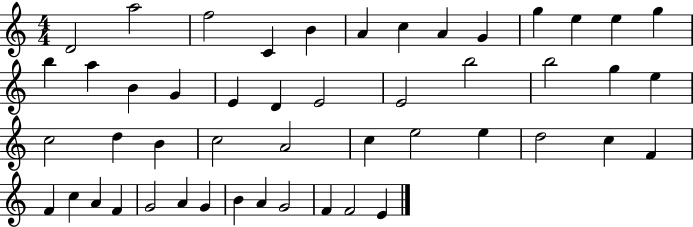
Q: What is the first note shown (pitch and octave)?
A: D4